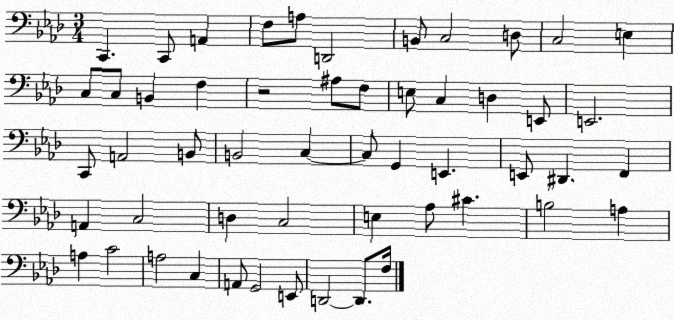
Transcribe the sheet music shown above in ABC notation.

X:1
T:
M:3/4
L:1/8
K:Ab clef=bass
C,,3 C,, =A,,2 | F, =A, =D,,4 | =B,, C,4 =D, | C,4 =E,2 |
C, C, =B,,2 F,2 | z4 ^A, F, | =E, C,2 =D,2 =E,, | =E,,6 |
C,, =A,,4 =B,, | =B,,4 C,2- | C, G,,2 =E,,3 | =E,, ^D,,3 F,,2 |
=A,,2 C,4 | =D,2 C,4 | =E,2 A, ^C3 | =B,4 =A,2 |
=A,2 C4 | =A,4 C,2 | =A,, G,,4 =E,, | =D,,4- =D,,3/2 F,/2 |]